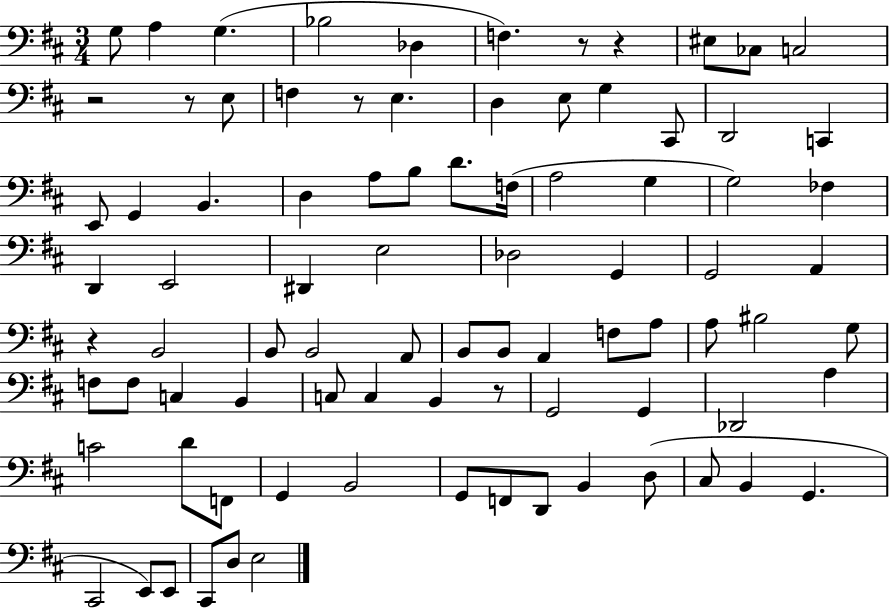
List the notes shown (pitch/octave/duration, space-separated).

G3/e A3/q G3/q. Bb3/h Db3/q F3/q. R/e R/q E#3/e Cb3/e C3/h R/h R/e E3/e F3/q R/e E3/q. D3/q E3/e G3/q C#2/e D2/h C2/q E2/e G2/q B2/q. D3/q A3/e B3/e D4/e. F3/s A3/h G3/q G3/h Fb3/q D2/q E2/h D#2/q E3/h Db3/h G2/q G2/h A2/q R/q B2/h B2/e B2/h A2/e B2/e B2/e A2/q F3/e A3/e A3/e B#3/h G3/e F3/e F3/e C3/q B2/q C3/e C3/q B2/q R/e G2/h G2/q Db2/h A3/q C4/h D4/e F2/e G2/q B2/h G2/e F2/e D2/e B2/q D3/e C#3/e B2/q G2/q. C#2/h E2/e E2/e C#2/e D3/e E3/h